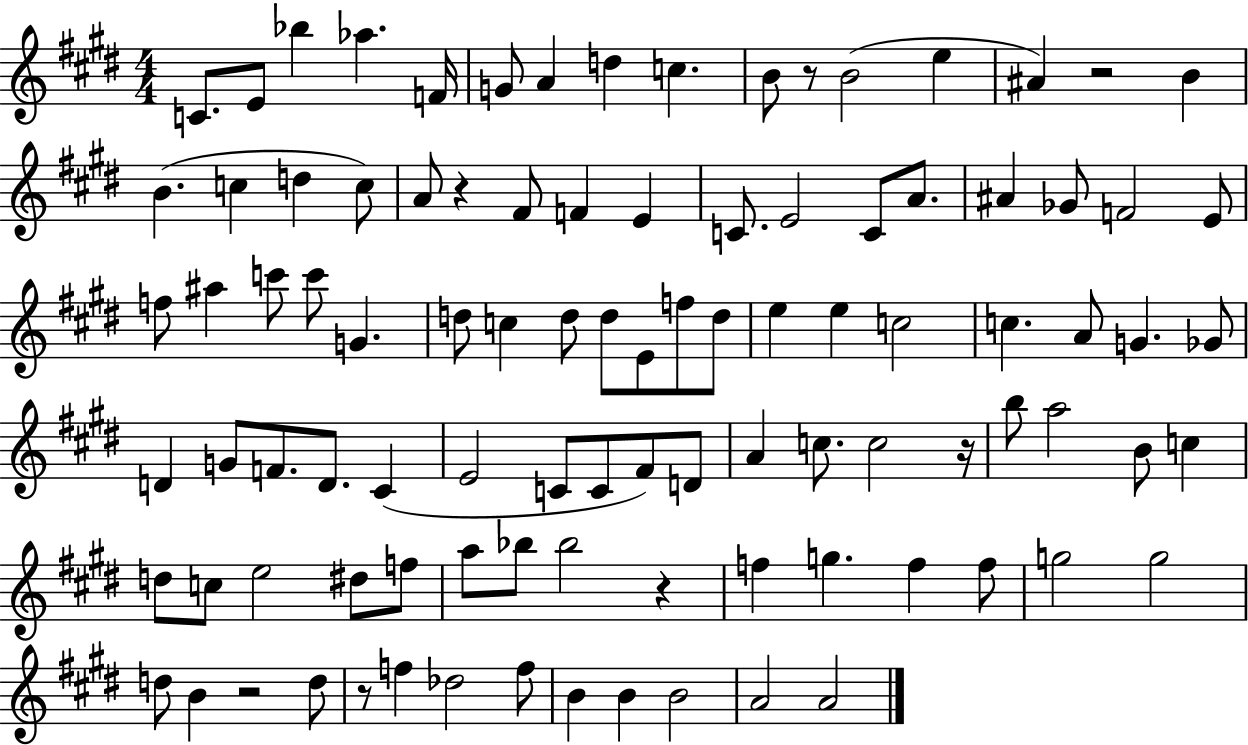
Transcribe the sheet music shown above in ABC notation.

X:1
T:
M:4/4
L:1/8
K:E
=C3/2 E _b2 _a3 =F/2 | =G A2 =d2 =c3 | B z (B4 e2 | ^A2) z4 B2 |
(B3 =c2 =d2 =c) | A z2 F =F2 E2 | =C3/2 E4 =C A3/2 | ^A2 _G =F4 E |
=f ^a2 =c' =c' =G3 | =d =c2 =d =d E =f =d | e2 e2 =c4 | =c3 A =G3 _G |
=D2 =G =F3/2 =D3/2 (C2 | E4 =C =C F) =D | A2 =c3/2 =c4 z/2 | b a4 B =c2 |
=d =c e4 ^d =f | a _b _b4 z2 | =f2 =g3 =f2 =f | =g4 =g4 |
=d B2 z4 =d | z =f2 _d4 =f | B2 B2 B4 | A4 A4 |]